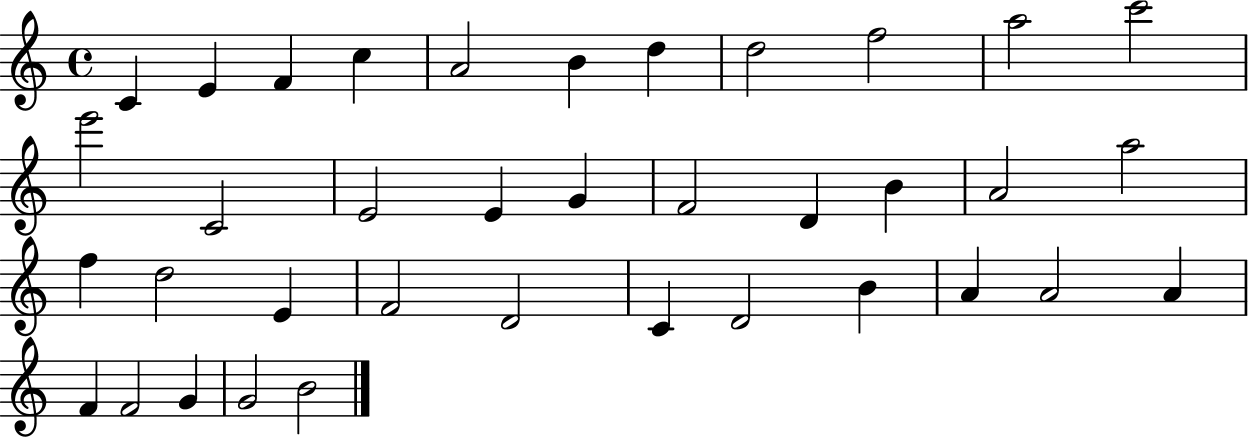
X:1
T:
M:C
L:1/8
K:C
C2 E2 F2 c2 | A4 B2 d2 | d4 f4 | a4 c'4 |
e'4 C4 | E4 E2 G2 | F4 D2 B2 | A4 a4 |
f2 d4 E2 | F4 D4 | C2 D4 B2 | A2 A4 A2 |
F2 F4 G2 | G4 B4 |]